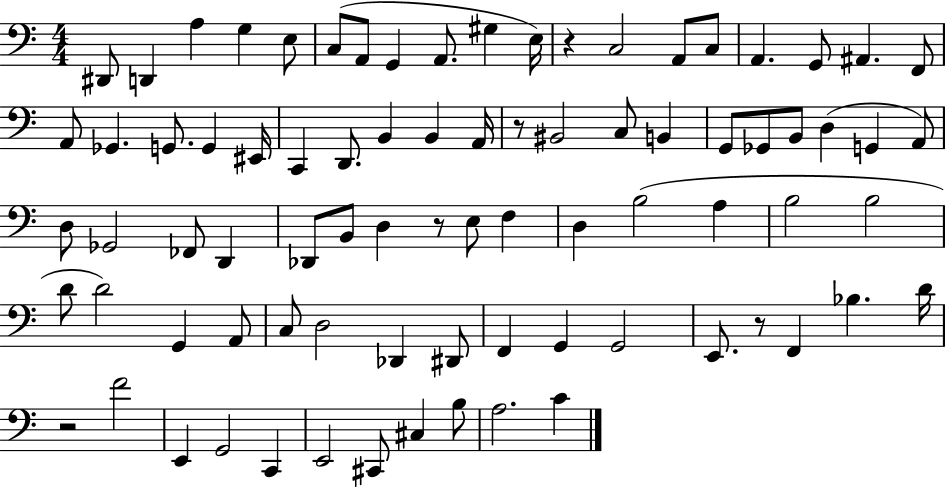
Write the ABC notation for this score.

X:1
T:
M:4/4
L:1/8
K:C clef=bass
^D,, =D,,2 A,2 G,2 E, | (C, A,, G,,2 A,,3/2 ^G,2 E,/2) | z2 C,4 A,, C, | A,,3 G,, ^A,,3 F,, |
A,, _G,,3 =G,,3/2 =G,,2 ^E,,/2 | C,,2 D,,3/2 B,,2 B,,2 A,,/2 | z ^B,,4 C, =B,,2 | G,, _G,, B,, (D,2 =G,,2 A,,) |
D, _G,,4 _F,, D,,2 | _D,, B,, =D,2 z E, F,2 | D,2 (B,4 A,2 | B,4 B,4 |
D D4) G,,2 A,, | C, D,4 _D,,2 ^D,, | F,,2 G,,2 G,,4 | E,,3/2 z F,,2 _B,3 D/2 |
z4 F4 | E,,2 G,,4 C,,2 | E,,4 ^C,, ^C,2 B, | A,6 C2 |]